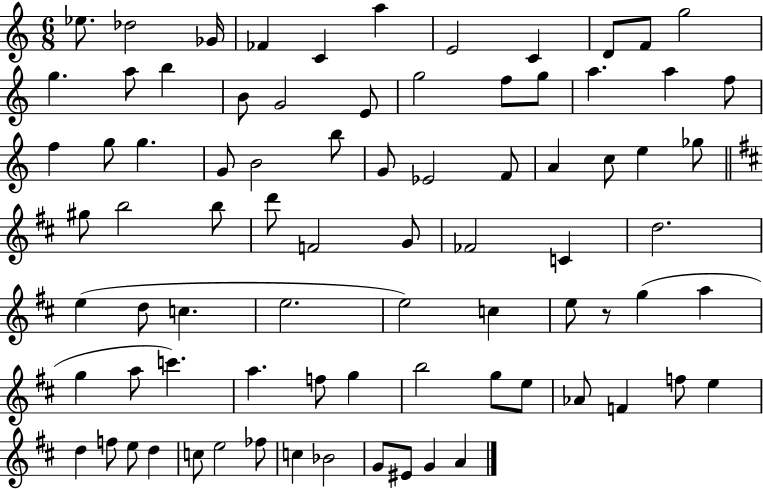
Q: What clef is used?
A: treble